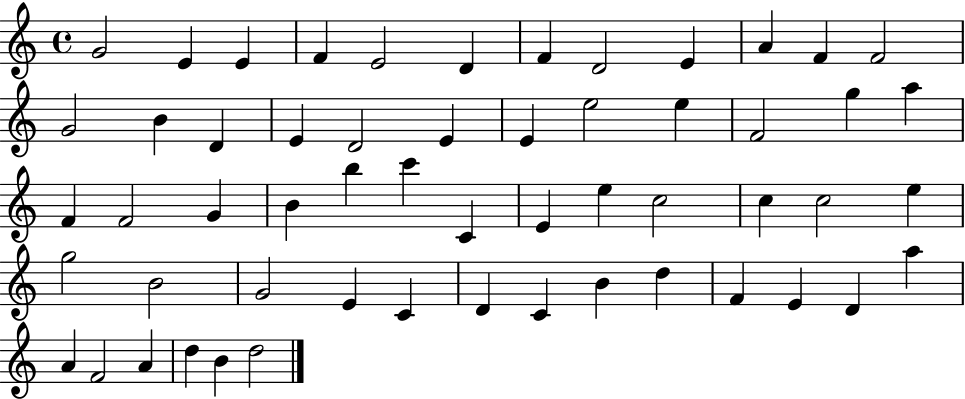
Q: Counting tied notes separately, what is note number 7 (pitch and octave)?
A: F4